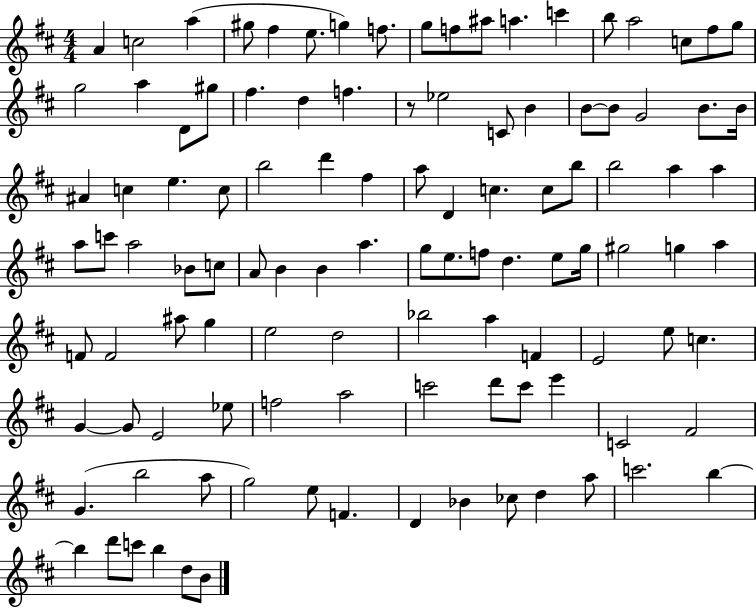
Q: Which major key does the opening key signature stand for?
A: D major